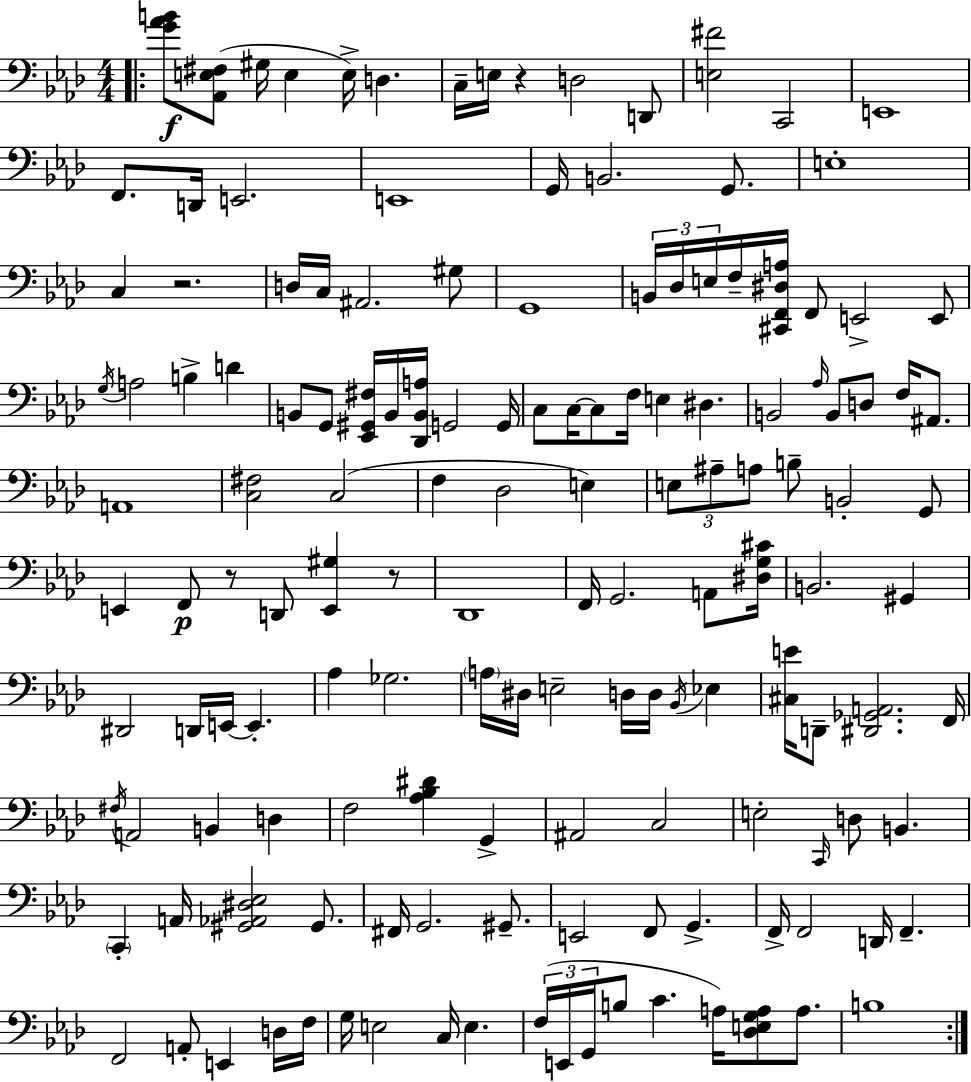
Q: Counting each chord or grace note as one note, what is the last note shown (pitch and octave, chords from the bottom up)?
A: B3